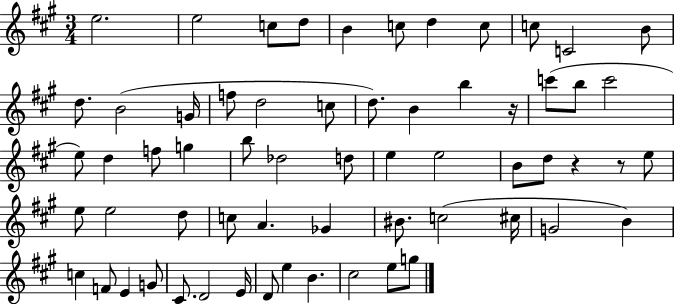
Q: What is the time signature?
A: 3/4